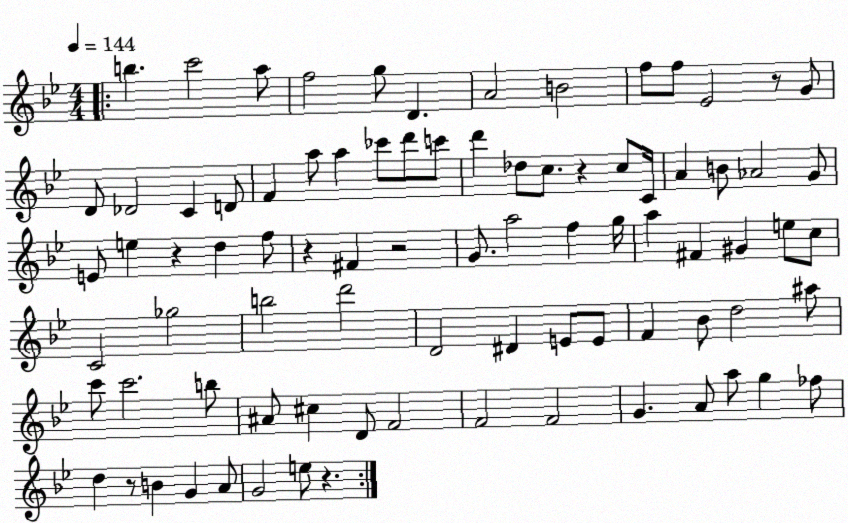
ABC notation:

X:1
T:
M:4/4
L:1/8
Q:1/4=144
K:Bb
|: =b3 c'4 a | f4 g D3 | A4 =B4 | f f E4 z G |
D _D4 C2 =D | F2 a a2 _c' d' =c' | d'2 _d c3/2 z2 c C/2 | A2 =B _A4 G |
=E =e2 z2 d2 f | z2 ^F2 z4 | G3/2 a4 f2 g/2 | a2 ^F2 ^G2 =e c |
C4 _g4 | =b4 d'4 | D4 ^D2 =E =E | F2 B d4 ^a |
c' c'6 =b | ^A ^c2 D F4 | F4 F4 | G3 A a g2 _f |
d2 z =B2 G2 A | G4 =e z3 :|